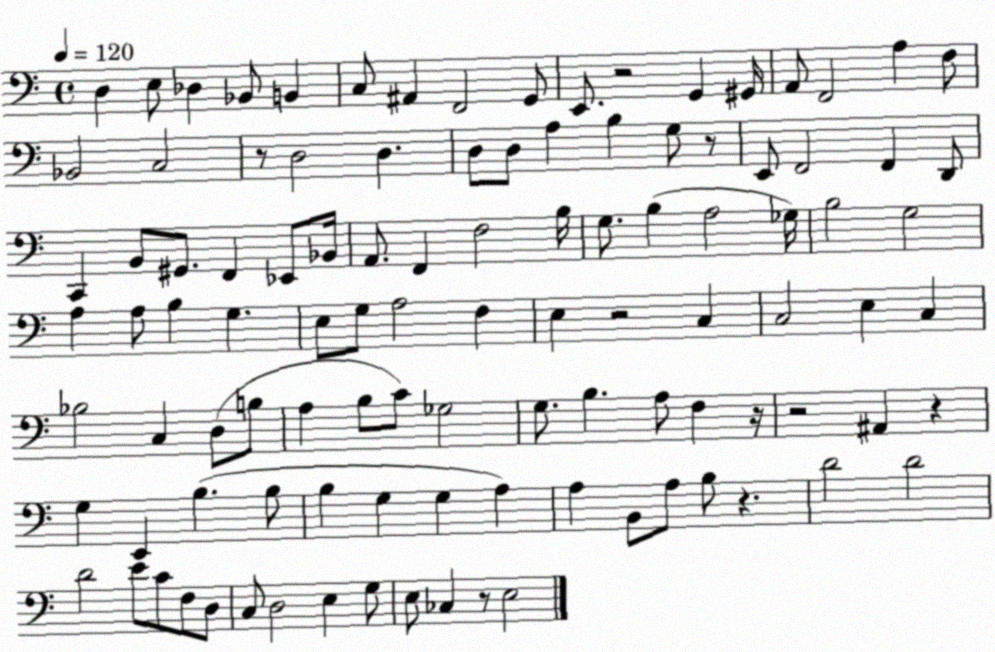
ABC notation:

X:1
T:
M:C
L:1/8
Q:1/4=120
K:C clef=bass
D,2 E, _D,2 _B,, =B,,2 | C, ^A,,2 F,,4 G,, | E,,3/2 z4 G,,2 ^G,,/2 | A,, F,,4 A,2 F, |
_B,,4 C,4 | z D,4 D,3 | D, D, A,2 B,2 G, z | E,, F,,4 F,,2 D,, |
C,,2 B,, ^G,,3/2 F,,2 _E,, _B,,/2 | A,,3/2 F,,2 F,4 B,/2 | G,3/2 (B,2 A,4 _G,/2) | B,4 G,4 |
A,2 A, B,2 G,3 | E, G, A,4 F,2 | E,2 z4 C,2 | C,4 E,2 C,2 |
_B,4 C,2 (D, =B, | A,2 B, C) _G,4 | G,3/2 B,3 A, F,2 z/2 | z4 ^A,,2 z2 |
G,2 E,,2 (B,3 B, | B,2 G,2 G,2 A,2) | A,2 B,, A, B, z3 | D4 D4 |
D4 E C F, D, | C, D,4 E,2 G, | E, _C,2 z E,4 |]